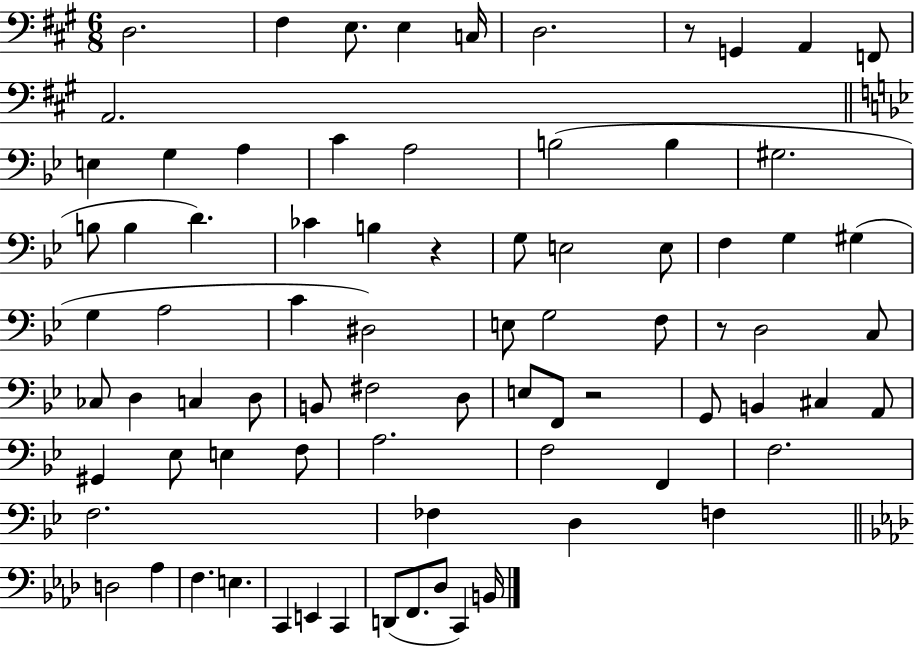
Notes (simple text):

D3/h. F#3/q E3/e. E3/q C3/s D3/h. R/e G2/q A2/q F2/e A2/h. E3/q G3/q A3/q C4/q A3/h B3/h B3/q G#3/h. B3/e B3/q D4/q. Cb4/q B3/q R/q G3/e E3/h E3/e F3/q G3/q G#3/q G3/q A3/h C4/q D#3/h E3/e G3/h F3/e R/e D3/h C3/e Cb3/e D3/q C3/q D3/e B2/e F#3/h D3/e E3/e F2/e R/h G2/e B2/q C#3/q A2/e G#2/q Eb3/e E3/q F3/e A3/h. F3/h F2/q F3/h. F3/h. Fb3/q D3/q F3/q D3/h Ab3/q F3/q. E3/q. C2/q E2/q C2/q D2/e F2/e. Db3/e C2/q B2/s